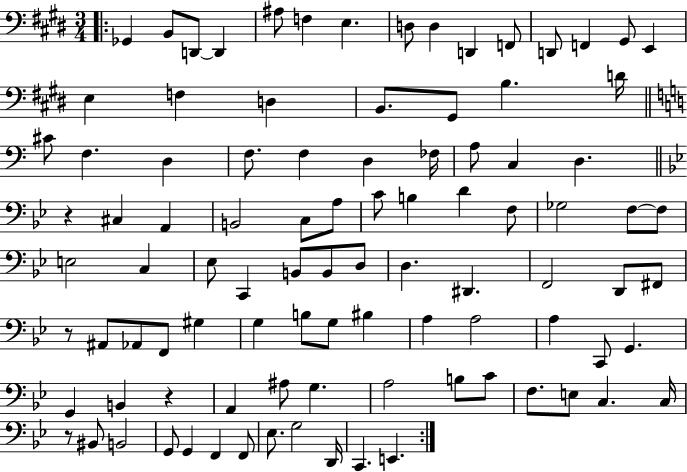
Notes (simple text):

Gb2/q B2/e D2/e D2/q A#3/e F3/q E3/q. D3/e D3/q D2/q F2/e D2/e F2/q G#2/e E2/q E3/q F3/q D3/q B2/e. G#2/e B3/q. D4/s C#4/e F3/q. D3/q F3/e. F3/q D3/q Fb3/s A3/e C3/q D3/q. R/q C#3/q A2/q B2/h C3/e A3/e C4/e B3/q D4/q F3/e Gb3/h F3/e F3/e E3/h C3/q Eb3/e C2/q B2/e B2/e D3/e D3/q. D#2/q. F2/h D2/e F#2/e R/e A#2/e Ab2/e F2/e G#3/q G3/q B3/e G3/e B#3/q A3/q A3/h A3/q C2/e G2/q. G2/q B2/q R/q A2/q A#3/e G3/q. A3/h B3/e C4/e F3/e. E3/e C3/q. C3/s R/e B#2/e B2/h G2/e G2/q F2/q F2/e Eb3/e. G3/h D2/s C2/q. E2/q.